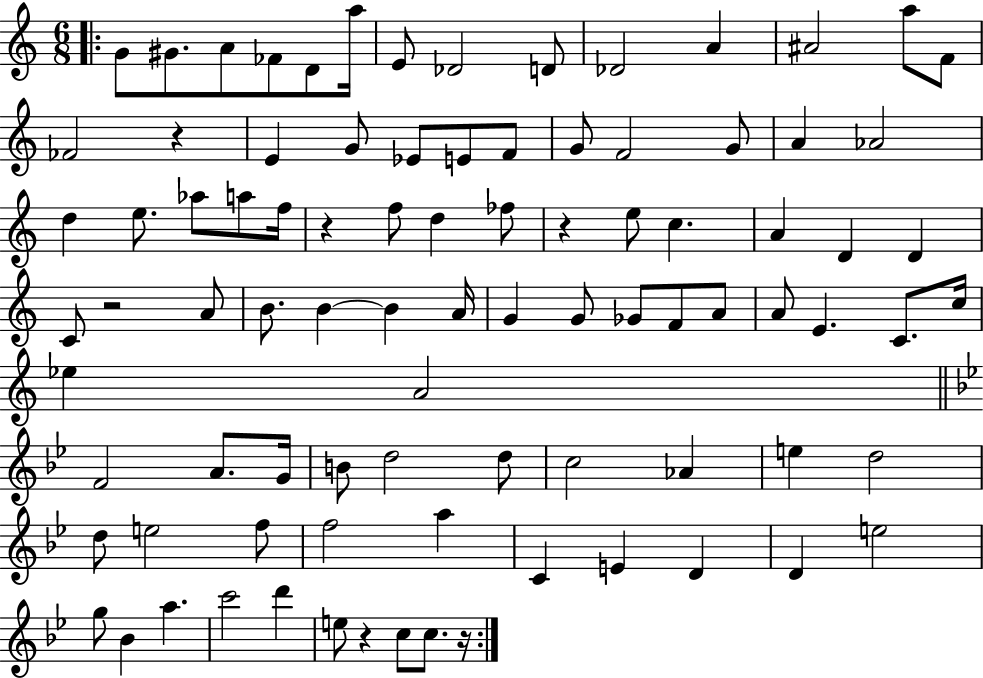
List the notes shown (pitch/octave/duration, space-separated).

G4/e G#4/e. A4/e Fb4/e D4/e A5/s E4/e Db4/h D4/e Db4/h A4/q A#4/h A5/e F4/e Fb4/h R/q E4/q G4/e Eb4/e E4/e F4/e G4/e F4/h G4/e A4/q Ab4/h D5/q E5/e. Ab5/e A5/e F5/s R/q F5/e D5/q Fb5/e R/q E5/e C5/q. A4/q D4/q D4/q C4/e R/h A4/e B4/e. B4/q B4/q A4/s G4/q G4/e Gb4/e F4/e A4/e A4/e E4/q. C4/e. C5/s Eb5/q A4/h F4/h A4/e. G4/s B4/e D5/h D5/e C5/h Ab4/q E5/q D5/h D5/e E5/h F5/e F5/h A5/q C4/q E4/q D4/q D4/q E5/h G5/e Bb4/q A5/q. C6/h D6/q E5/e R/q C5/e C5/e. R/s